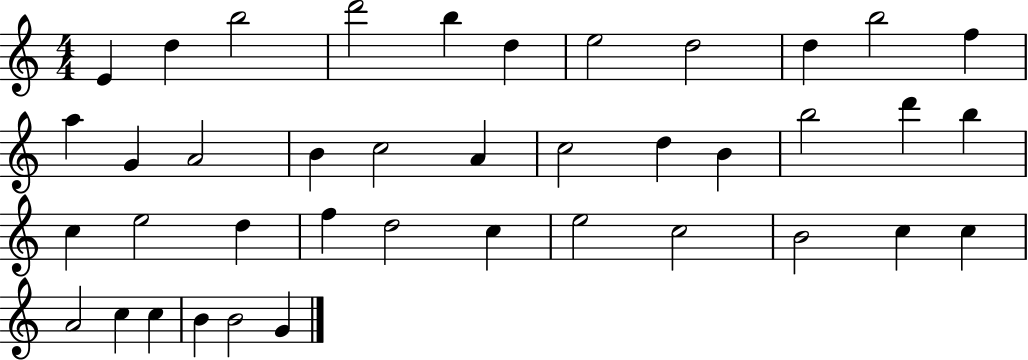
{
  \clef treble
  \numericTimeSignature
  \time 4/4
  \key c \major
  e'4 d''4 b''2 | d'''2 b''4 d''4 | e''2 d''2 | d''4 b''2 f''4 | \break a''4 g'4 a'2 | b'4 c''2 a'4 | c''2 d''4 b'4 | b''2 d'''4 b''4 | \break c''4 e''2 d''4 | f''4 d''2 c''4 | e''2 c''2 | b'2 c''4 c''4 | \break a'2 c''4 c''4 | b'4 b'2 g'4 | \bar "|."
}